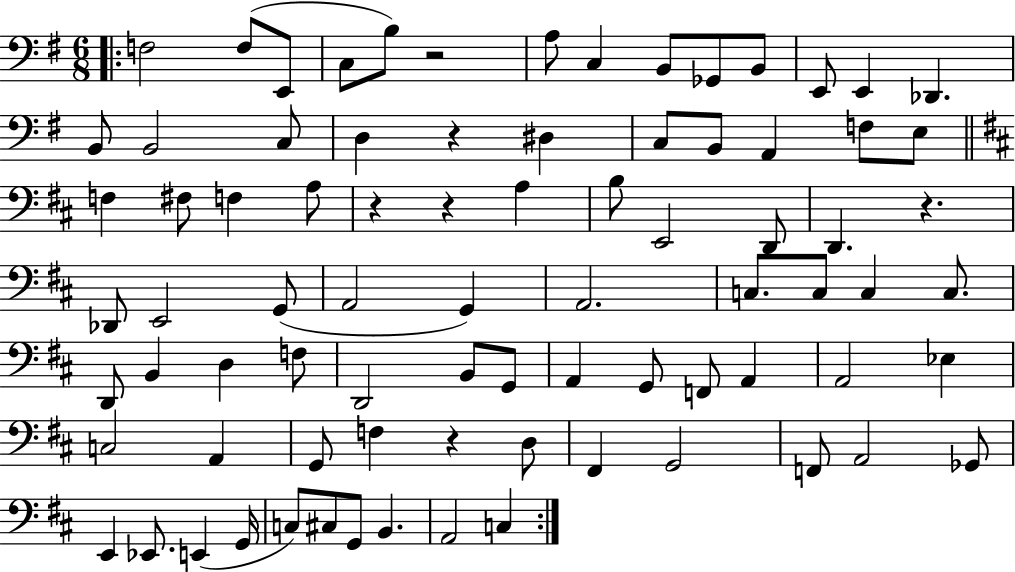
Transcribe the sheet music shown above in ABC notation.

X:1
T:
M:6/8
L:1/8
K:G clef=bass
|: =F,4 (=F, E,, | C, B,) z4 | A, C,2 B,, _G,, B,, | E,, E,,2 _D,,3 |
B,, B,,4 C, | D,2 z2 ^D,2 | C, B,, A,,2 =F, E, ||
K:D clef=bass
=F,2 ^F, =F,2 A, | z2 z2 A,2 | B, E,,4 D,, | D,,3 z3 |
_D,, E,,4 (G,, | A,,4 G,,2) | A,,6 | =C,3/2 =C, =C,2 =C,3/2 |
D,, B,,2 D,2 =F, | D,,4 B,, G,, | A,,2 G,, =F,, A,,2 | A,,4 _E,2 |
=C,4 A,,2 | G,, =F,2 z2 D, | F,,2 G,,4 | =F,, A,,4 _G,, |
E,,2 _E,,3/2 (=E,,2 G,,/2 | =C,) ^C, G,, B,,3 | A,,4 =C,2 :|